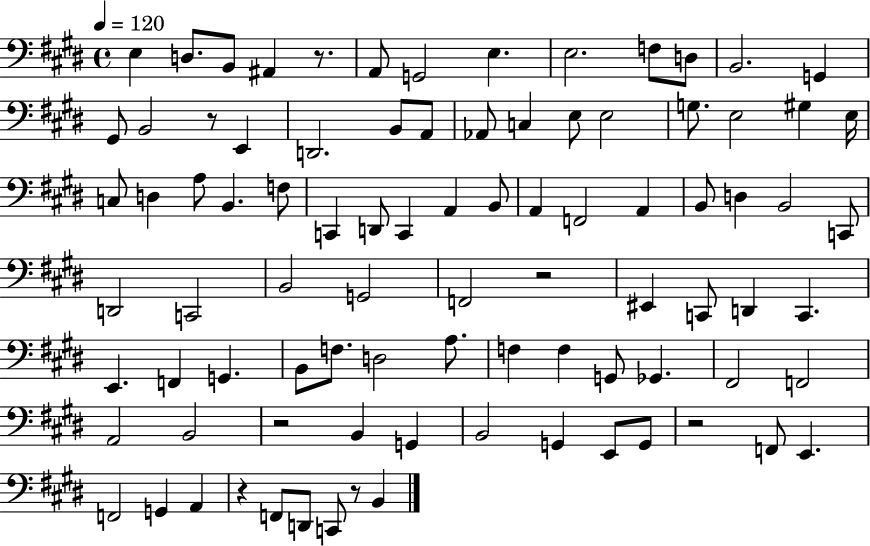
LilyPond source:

{
  \clef bass
  \time 4/4
  \defaultTimeSignature
  \key e \major
  \tempo 4 = 120
  e4 d8. b,8 ais,4 r8. | a,8 g,2 e4. | e2. f8 d8 | b,2. g,4 | \break gis,8 b,2 r8 e,4 | d,2. b,8 a,8 | aes,8 c4 e8 e2 | g8. e2 gis4 e16 | \break c8 d4 a8 b,4. f8 | c,4 d,8 c,4 a,4 b,8 | a,4 f,2 a,4 | b,8 d4 b,2 c,8 | \break d,2 c,2 | b,2 g,2 | f,2 r2 | eis,4 c,8 d,4 c,4. | \break e,4. f,4 g,4. | b,8 f8. d2 a8. | f4 f4 g,8 ges,4. | fis,2 f,2 | \break a,2 b,2 | r2 b,4 g,4 | b,2 g,4 e,8 g,8 | r2 f,8 e,4. | \break f,2 g,4 a,4 | r4 f,8 d,8 c,8 r8 b,4 | \bar "|."
}